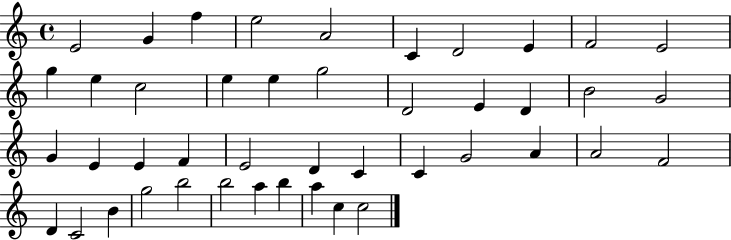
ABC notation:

X:1
T:
M:C
L:1/8
K:C
E4 G2 f2 | e4 A4 | C2 D4 E2 | F4 E4 |
g2 e2 c4 | e2 e2 g4 | D4 E2 D2 | B4 G4 |
G2 E2 E2 F2 | E4 D2 C2 | C2 G4 A2 | A4 F4 |
D2 C4 B2 | g4 b4 | b4 a2 b2 | a2 c2 c4 |]